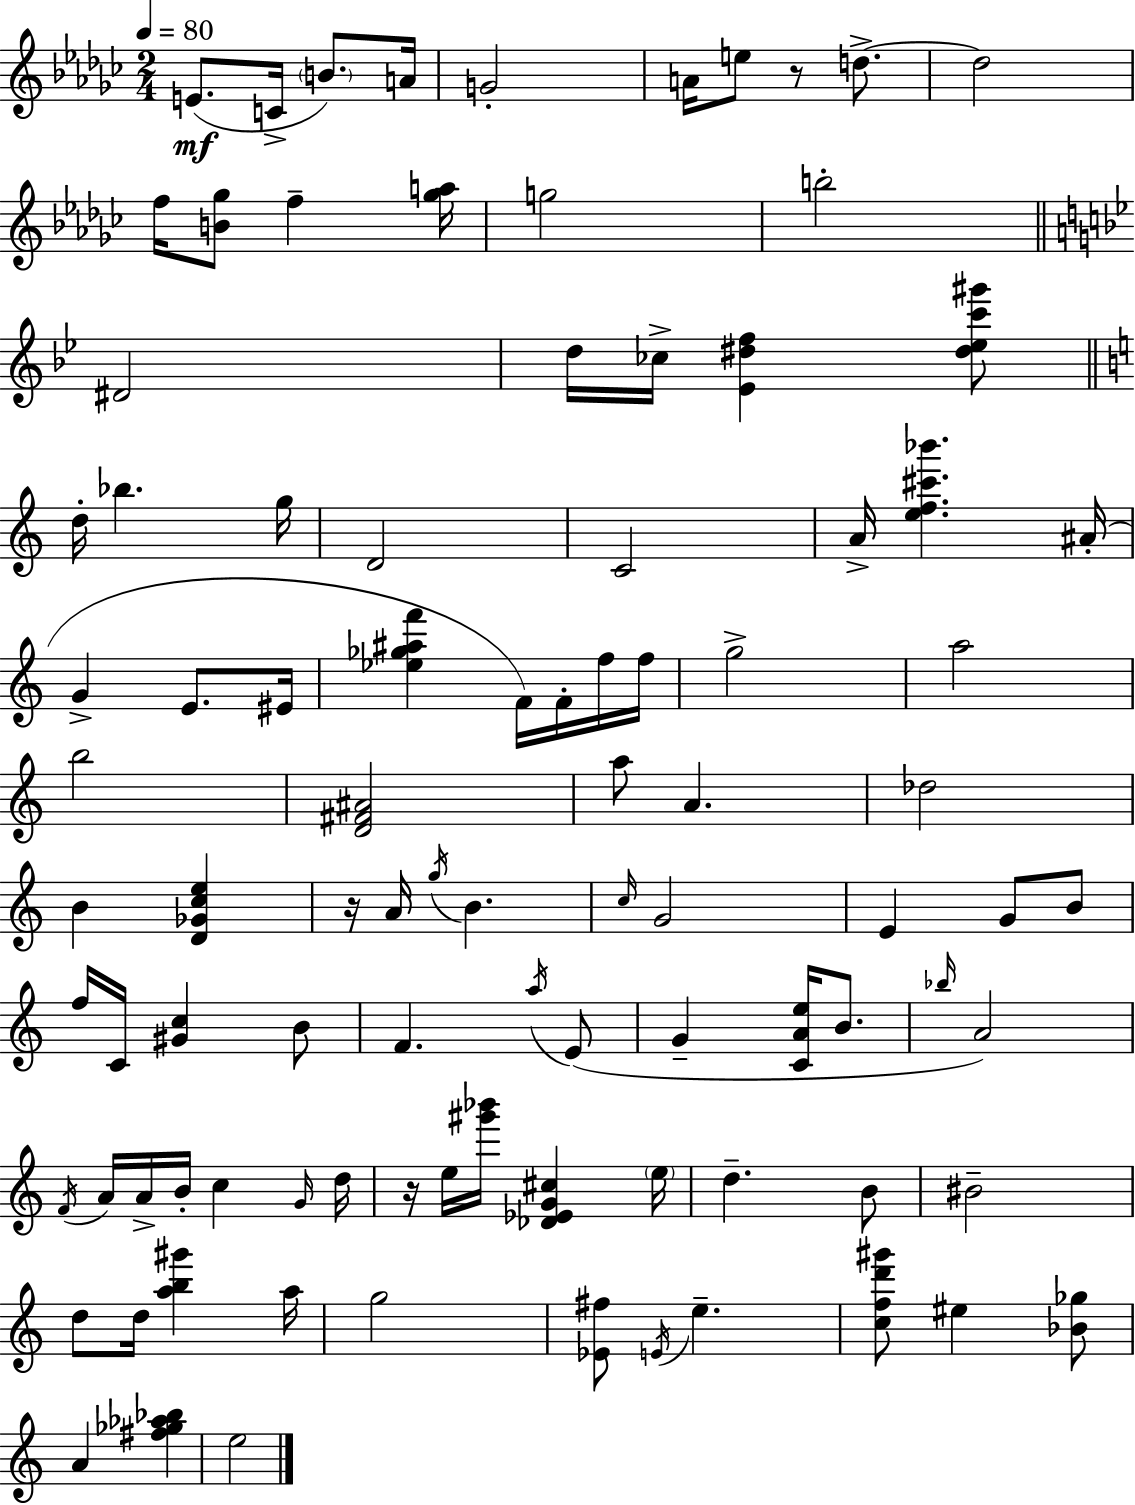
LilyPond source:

{
  \clef treble
  \numericTimeSignature
  \time 2/4
  \key ees \minor
  \tempo 4 = 80
  e'8.(\mf c'16-> \parenthesize b'8.) a'16 | g'2-. | a'16 e''8 r8 d''8.->~ | d''2 | \break f''16 <b' ges''>8 f''4-- <ges'' a''>16 | g''2 | b''2-. | \bar "||" \break \key g \minor dis'2 | d''16 ces''16-> <ees' dis'' f''>4 <dis'' ees'' c''' gis'''>8 | \bar "||" \break \key c \major d''16-. bes''4. g''16 | d'2 | c'2 | a'16-> <e'' f'' cis''' bes'''>4. ais'16-.( | \break g'4-> e'8. eis'16 | <ees'' ges'' ais'' f'''>4 f'16) f'16-. f''16 f''16 | g''2-> | a''2 | \break b''2 | <d' fis' ais'>2 | a''8 a'4. | des''2 | \break b'4 <d' ges' c'' e''>4 | r16 a'16 \acciaccatura { g''16 } b'4. | \grace { c''16 } g'2 | e'4 g'8 b'8 | \break f''16 c'16 <gis' c''>4 b'8 | f'4. \acciaccatura { a''16 } e'8( | g'4-- <c' a' e''>16 b'8. | \grace { bes''16 } a'2) | \break \acciaccatura { f'16 } a'16 a'16-> b'16-. c''4 \grace { g'16 } d''16 | r16 e''16 <gis''' bes'''>16 <des' ees' g' cis''>4 \parenthesize e''16 | d''4.-- b'8 | bis'2-- | \break d''8 d''16 <a'' b'' gis'''>4 a''16 | g''2 | <ees' fis''>8 \acciaccatura { e'16 } e''4.-- | <c'' f'' d''' gis'''>8 eis''4 <bes' ges''>8 | \break a'4 <fis'' ges'' aes'' bes''>4 | e''2 | \bar "|."
}